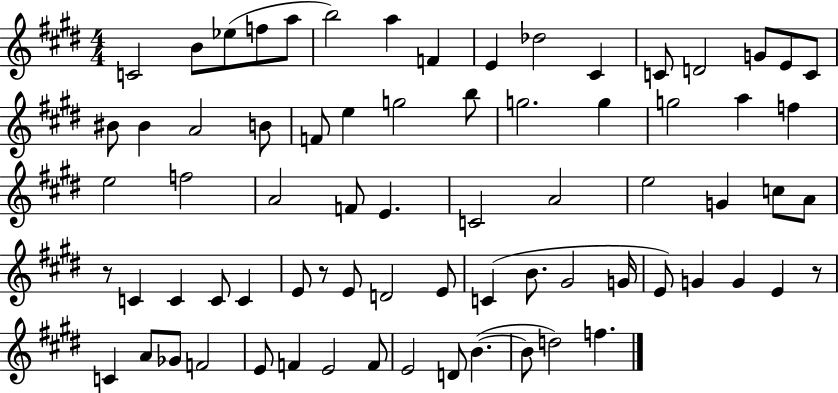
X:1
T:
M:4/4
L:1/8
K:E
=C4 B (_e =f a | b4) a2 =F2 | E2 _d4 C2 | =C =D4 =G E =C |
^B ^B2 A4 =B | =F e2 =g4 b | =g6 =g2 | =g4 a2 =f2 |
e4 =f4 | A4 =F E3 | =C4 A4 | e4 =G2 =c A |
z =C2 =C2 =C =C2 | E z E =D4 E | (=C2 B3/2 G4 =G/2 | E) =G2 =G2 E2 z |
=C2 A _G =F4 | E =F2 E4 =F | E4 =D (B3- | B =d4) =f3 |]